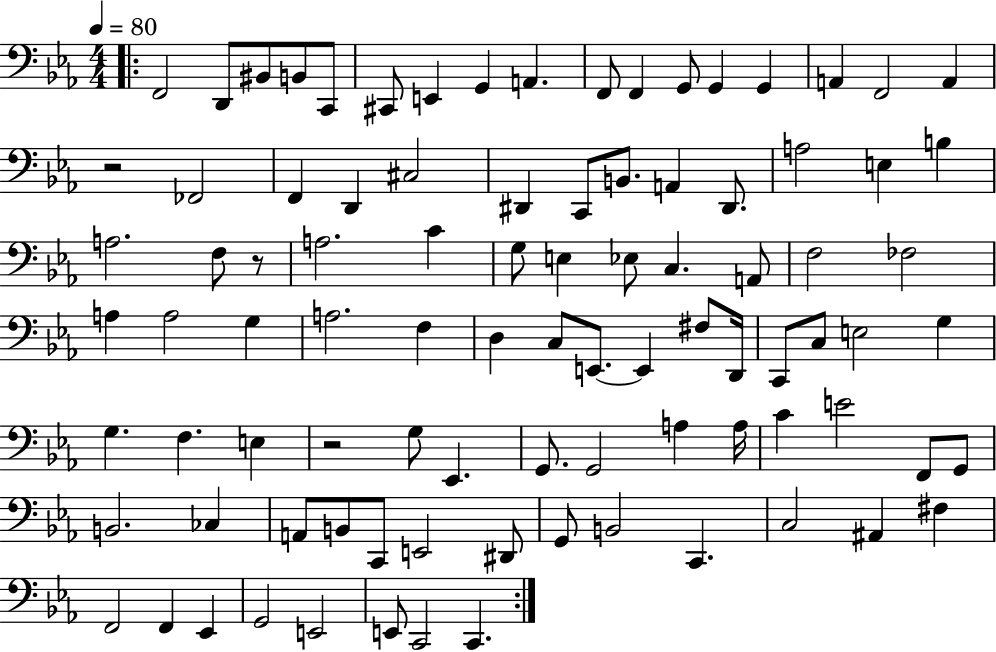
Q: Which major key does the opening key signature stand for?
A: Eb major